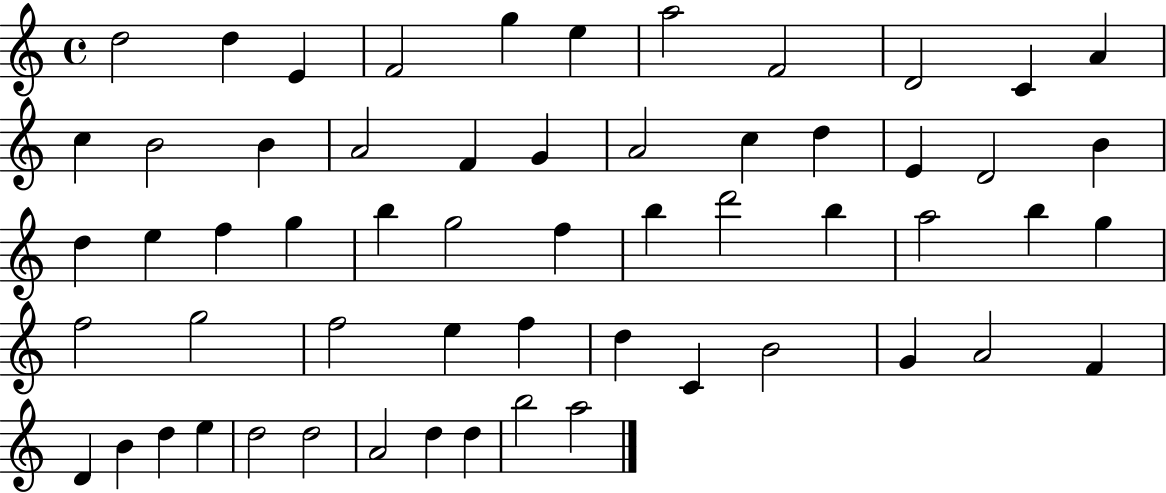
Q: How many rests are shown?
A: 0